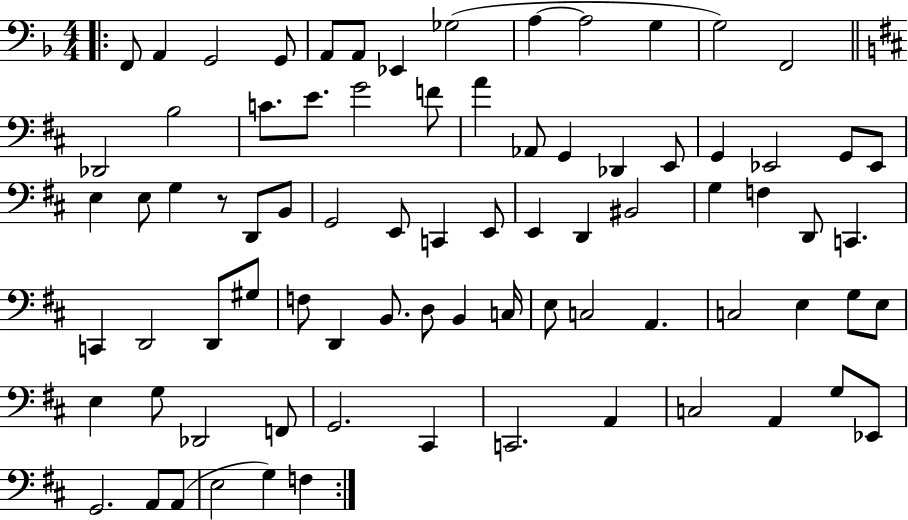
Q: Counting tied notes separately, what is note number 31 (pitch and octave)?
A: G3